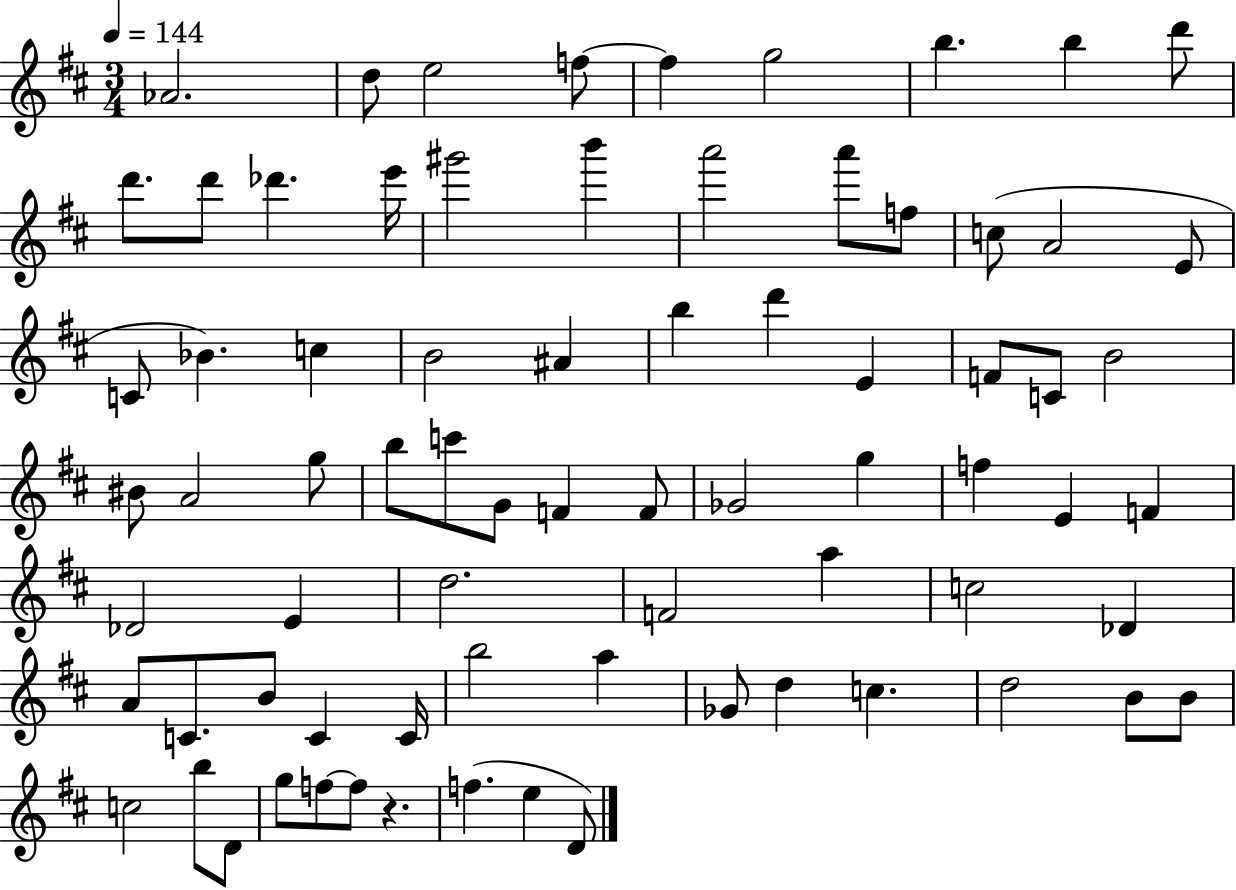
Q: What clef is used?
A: treble